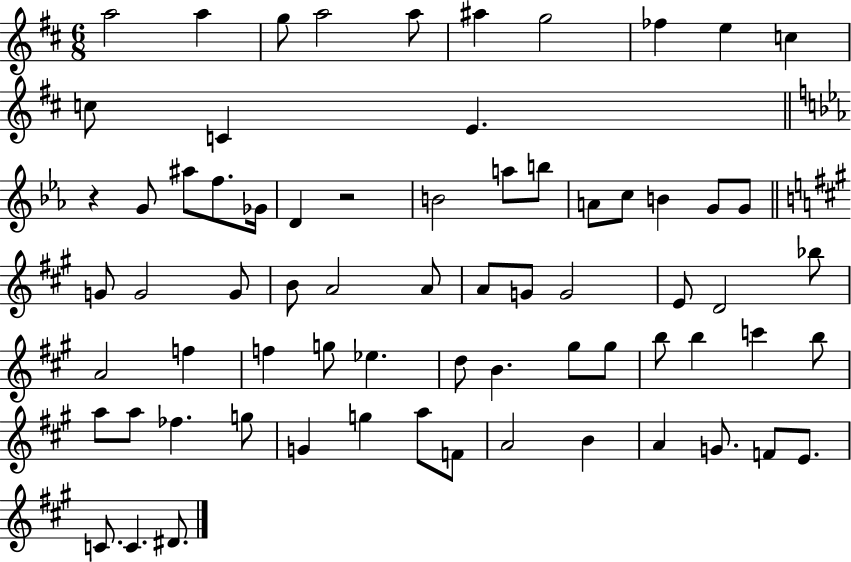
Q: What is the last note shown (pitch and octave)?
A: D#4